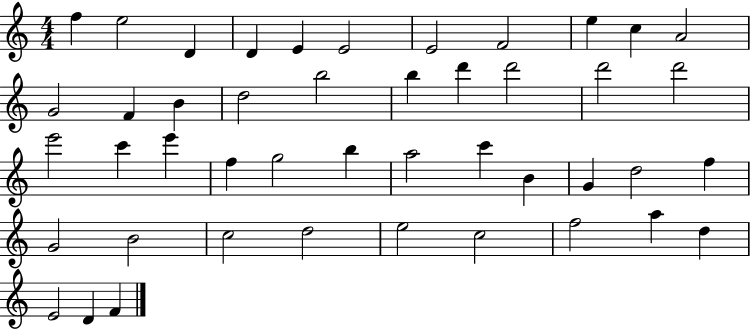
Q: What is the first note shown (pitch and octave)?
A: F5